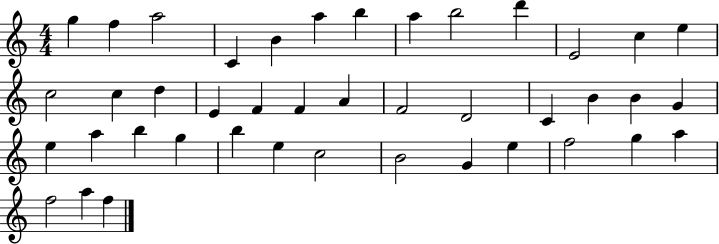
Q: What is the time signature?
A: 4/4